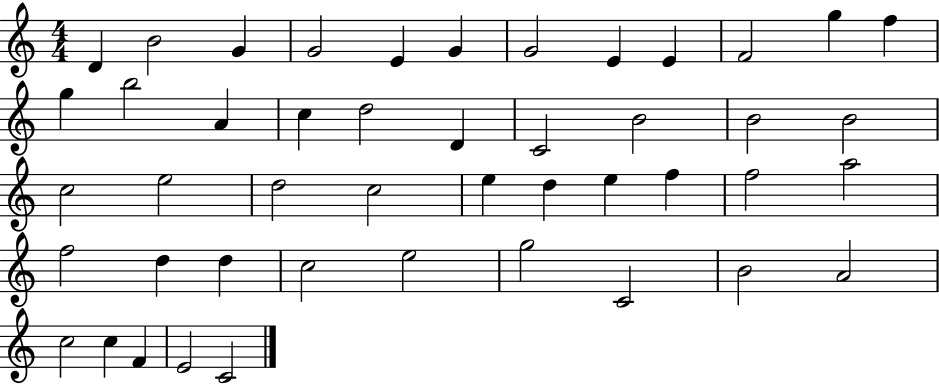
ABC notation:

X:1
T:
M:4/4
L:1/8
K:C
D2 B4 G2 | G4 E2 G2 | G4 E2 E2 | F4 g2 f2 |
g2 b4 A2 | c2 d4 D2 | C4 B4 | B4 B4 |
c4 e4 | d4 c4 | e2 d2 e2 f2 | f4 a4 |
f4 d2 d2 | c4 e4 | g4 C4 | B4 A4 |
c4 c2 F2 | E4 C4 |]